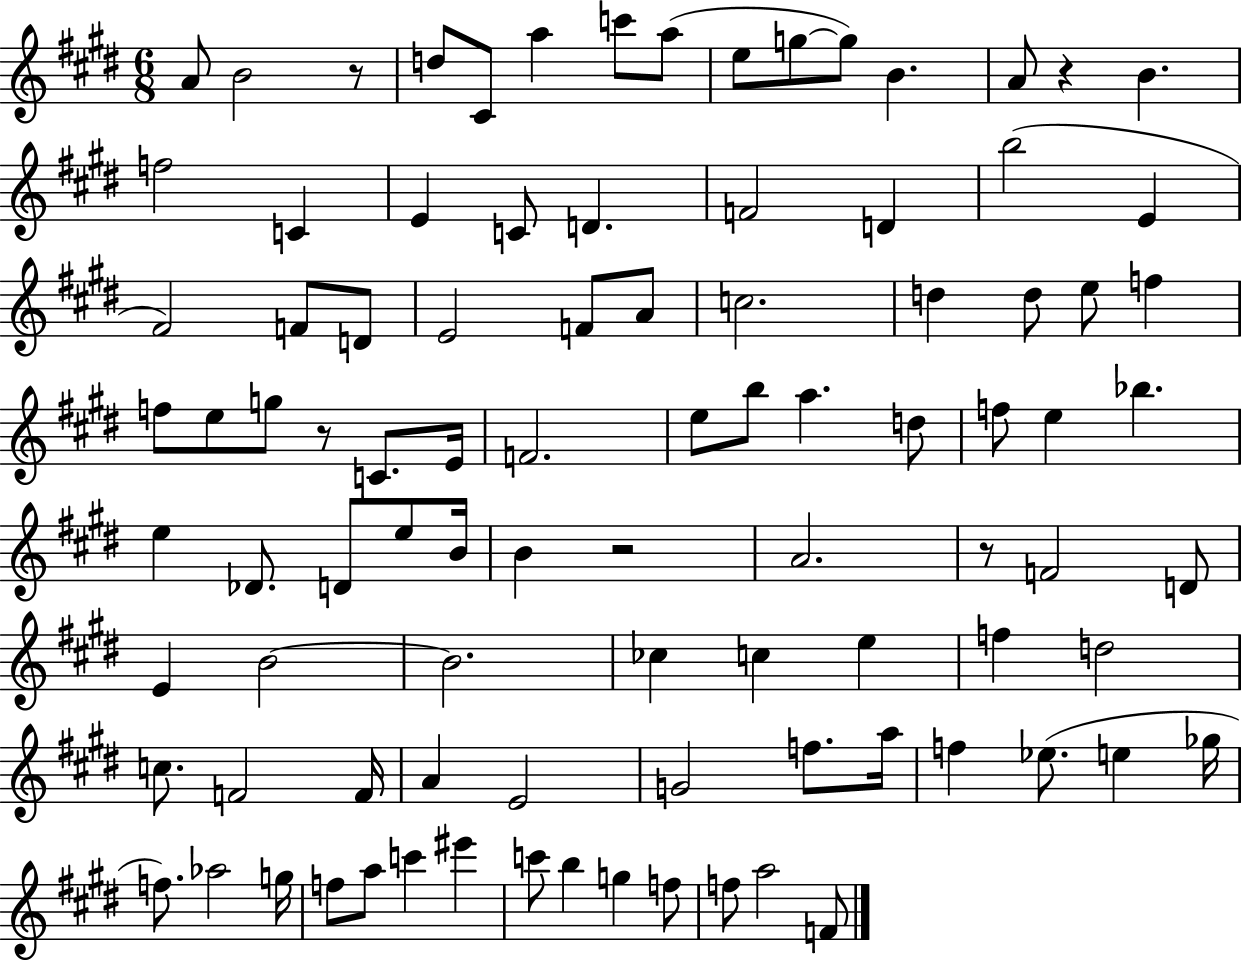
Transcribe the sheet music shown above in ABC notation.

X:1
T:
M:6/8
L:1/8
K:E
A B4 z | =d C a2 =c' (a | e =g- =g) B3 | A z2 B3 |
=f4 =C2 | E2 =C =D3 | =F4 =D2 | (b4 E2 |
F4) =F =D | E4 =F A | =c6 | =d2 =d e =f2 |
=f e =g z =C3/2 E/2 | =F6 | e b a3 =d | =f e2 _b3 |
e2 _D3/2 =D e B/2 | B2 z4 | A6 | z =F4 =D |
E2 B4- | B6 | _c2 =c2 e2 | =f2 =d4 |
=c3/2 =F4 =F/2 | A2 E4 | =G4 =f3/2 a/2 | =f2 (_e3/2 =e2 _g/2 |
=f3/2) _a4 =g/2 | =f a =c'2 ^e'2 | =c' b2 =g2 =f | =f a4 =F |]